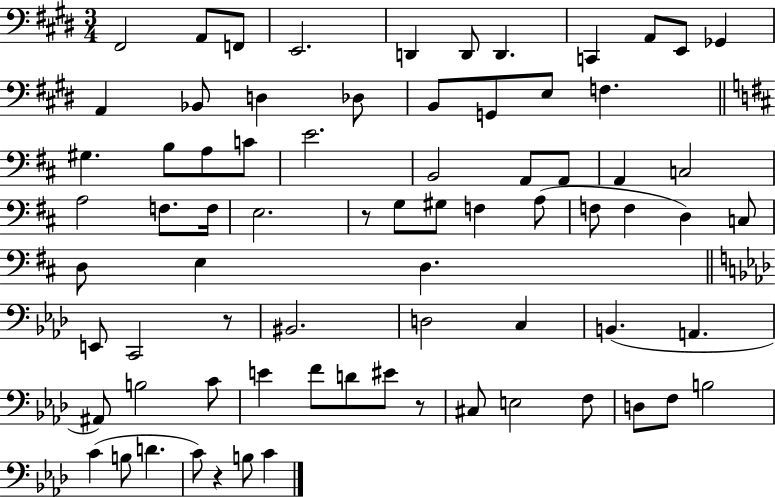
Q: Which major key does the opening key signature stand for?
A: E major